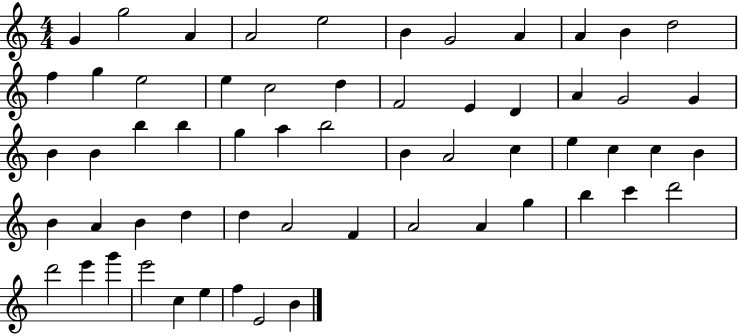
G4/q G5/h A4/q A4/h E5/h B4/q G4/h A4/q A4/q B4/q D5/h F5/q G5/q E5/h E5/q C5/h D5/q F4/h E4/q D4/q A4/q G4/h G4/q B4/q B4/q B5/q B5/q G5/q A5/q B5/h B4/q A4/h C5/q E5/q C5/q C5/q B4/q B4/q A4/q B4/q D5/q D5/q A4/h F4/q A4/h A4/q G5/q B5/q C6/q D6/h D6/h E6/q G6/q E6/h C5/q E5/q F5/q E4/h B4/q